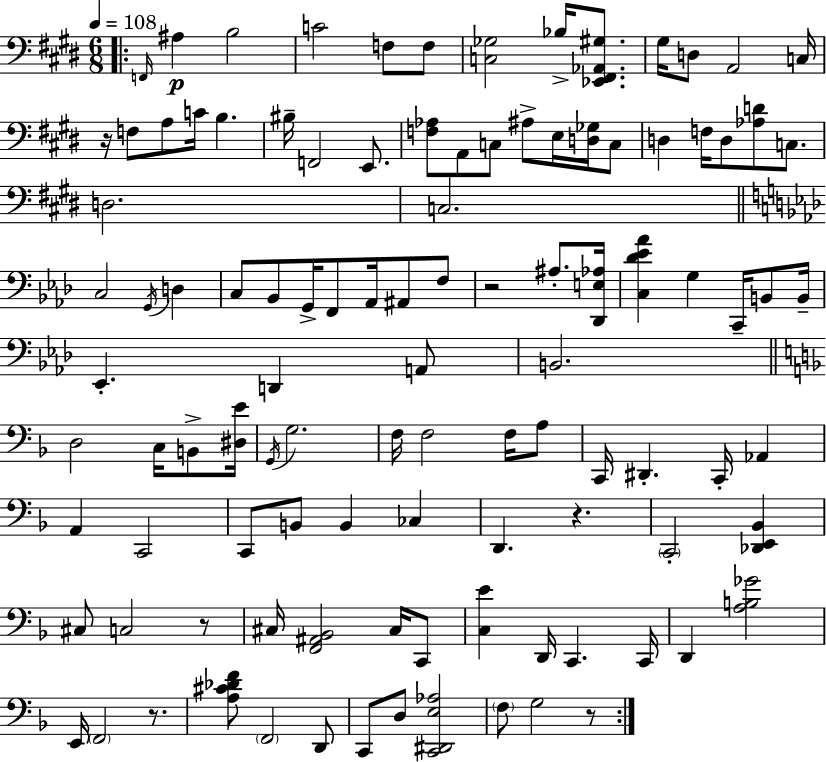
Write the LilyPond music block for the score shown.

{
  \clef bass
  \numericTimeSignature
  \time 6/8
  \key e \major
  \tempo 4 = 108
  \repeat volta 2 { \bar ".|:" \grace { f,16 }\p ais4 b2 | c'2 f8 f8 | <c ges>2 bes16-> <ees, fis, aes, gis>8. | gis16 d8 a,2 c16 | \break r16 f8 a8 c'16 b4. | bis16-- f,2 e,8. | <f aes>8 a,8 c8 ais8-> e16 <d ges>16 c8 | d4 f16 d8 <aes d'>8 c8. | \break d2. | c2. | \bar "||" \break \key aes \major c2 \acciaccatura { g,16 } d4 | c8 bes,8 g,16-> f,8 aes,16 ais,8 f8 | r2 ais8.-. <des, e aes>16 | <c des' ees' aes'>4 g4 c,16-- b,8 b,16-- | \break ees,4.-. d,4 a,8 | b,2. | \bar "||" \break \key f \major d2 c16 b,8-> <dis e'>16 | \acciaccatura { g,16 } g2. | f16 f2 f16 a8 | c,16 dis,4.-. c,16-. aes,4 | \break a,4 c,2 | c,8 b,8 b,4 ces4 | d,4. r4. | \parenthesize c,2-. <des, e, bes,>4 | \break cis8 c2 r8 | cis16 <f, ais, bes,>2 cis16 c,8 | <c e'>4 d,16 c,4. c,16 | d,4 <a b ges'>2 | \break e,16 \parenthesize f,2 r8. | <a cis' des' f'>8 \parenthesize f,2 d,8 | c,8 d8 <c, dis, e aes>2 | \parenthesize f8 g2 r8 | \break }
}